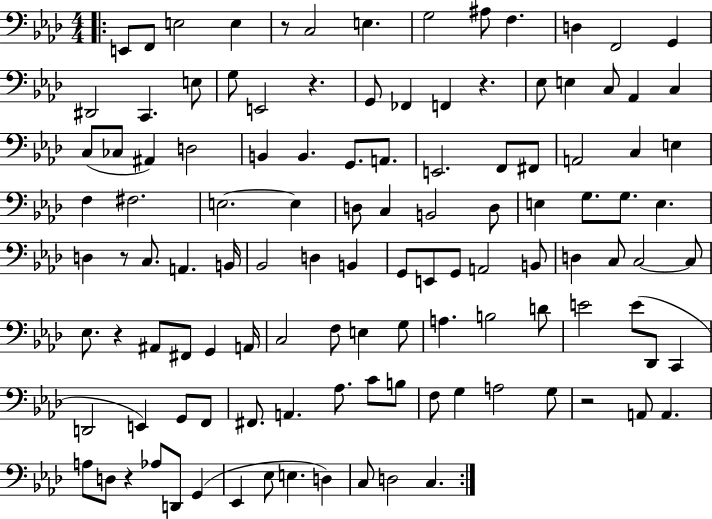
E2/e F2/e E3/h E3/q R/e C3/h E3/q. G3/h A#3/e F3/q. D3/q F2/h G2/q D#2/h C2/q. E3/e G3/e E2/h R/q. G2/e Fb2/q F2/q R/q. Eb3/e E3/q C3/e Ab2/q C3/q C3/e Cb3/e A#2/q D3/h B2/q B2/q. G2/e. A2/e. E2/h. F2/e F#2/e A2/h C3/q E3/q F3/q F#3/h. E3/h. E3/q D3/e C3/q B2/h D3/e E3/q G3/e. G3/e. E3/q. D3/q R/e C3/e. A2/q. B2/s Bb2/h D3/q B2/q G2/e E2/e G2/e A2/h B2/e D3/q C3/e C3/h C3/e Eb3/e. R/q A#2/e F#2/e G2/q A2/s C3/h F3/e E3/q G3/e A3/q. B3/h D4/e E4/h E4/e Db2/e C2/q D2/h E2/q G2/e F2/e F#2/e. A2/q. Ab3/e. C4/e B3/e F3/e G3/q A3/h G3/e R/h A2/e A2/q. A3/e D3/e R/q Ab3/e D2/e G2/q Eb2/q Eb3/e E3/q. D3/q C3/e D3/h C3/q.